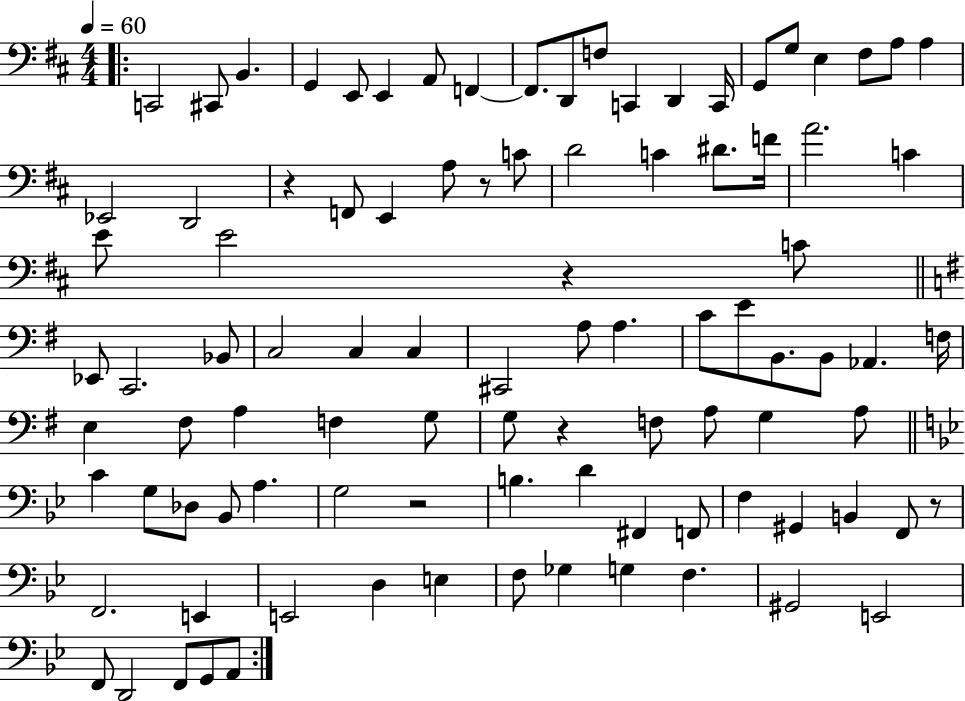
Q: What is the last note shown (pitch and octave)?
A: A2